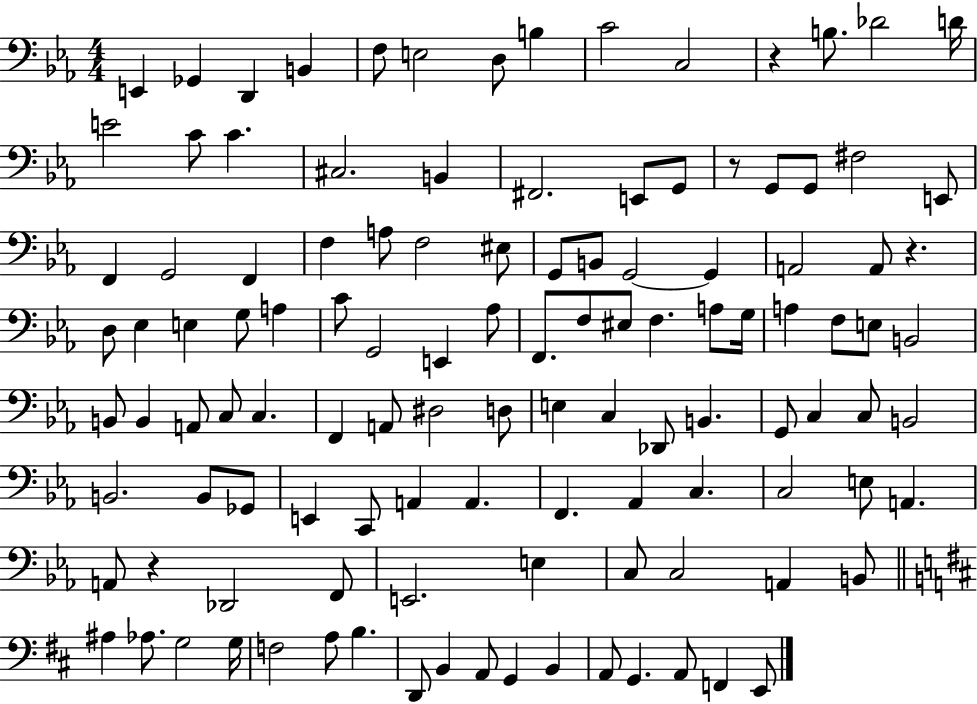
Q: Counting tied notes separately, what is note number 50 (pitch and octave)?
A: E#3